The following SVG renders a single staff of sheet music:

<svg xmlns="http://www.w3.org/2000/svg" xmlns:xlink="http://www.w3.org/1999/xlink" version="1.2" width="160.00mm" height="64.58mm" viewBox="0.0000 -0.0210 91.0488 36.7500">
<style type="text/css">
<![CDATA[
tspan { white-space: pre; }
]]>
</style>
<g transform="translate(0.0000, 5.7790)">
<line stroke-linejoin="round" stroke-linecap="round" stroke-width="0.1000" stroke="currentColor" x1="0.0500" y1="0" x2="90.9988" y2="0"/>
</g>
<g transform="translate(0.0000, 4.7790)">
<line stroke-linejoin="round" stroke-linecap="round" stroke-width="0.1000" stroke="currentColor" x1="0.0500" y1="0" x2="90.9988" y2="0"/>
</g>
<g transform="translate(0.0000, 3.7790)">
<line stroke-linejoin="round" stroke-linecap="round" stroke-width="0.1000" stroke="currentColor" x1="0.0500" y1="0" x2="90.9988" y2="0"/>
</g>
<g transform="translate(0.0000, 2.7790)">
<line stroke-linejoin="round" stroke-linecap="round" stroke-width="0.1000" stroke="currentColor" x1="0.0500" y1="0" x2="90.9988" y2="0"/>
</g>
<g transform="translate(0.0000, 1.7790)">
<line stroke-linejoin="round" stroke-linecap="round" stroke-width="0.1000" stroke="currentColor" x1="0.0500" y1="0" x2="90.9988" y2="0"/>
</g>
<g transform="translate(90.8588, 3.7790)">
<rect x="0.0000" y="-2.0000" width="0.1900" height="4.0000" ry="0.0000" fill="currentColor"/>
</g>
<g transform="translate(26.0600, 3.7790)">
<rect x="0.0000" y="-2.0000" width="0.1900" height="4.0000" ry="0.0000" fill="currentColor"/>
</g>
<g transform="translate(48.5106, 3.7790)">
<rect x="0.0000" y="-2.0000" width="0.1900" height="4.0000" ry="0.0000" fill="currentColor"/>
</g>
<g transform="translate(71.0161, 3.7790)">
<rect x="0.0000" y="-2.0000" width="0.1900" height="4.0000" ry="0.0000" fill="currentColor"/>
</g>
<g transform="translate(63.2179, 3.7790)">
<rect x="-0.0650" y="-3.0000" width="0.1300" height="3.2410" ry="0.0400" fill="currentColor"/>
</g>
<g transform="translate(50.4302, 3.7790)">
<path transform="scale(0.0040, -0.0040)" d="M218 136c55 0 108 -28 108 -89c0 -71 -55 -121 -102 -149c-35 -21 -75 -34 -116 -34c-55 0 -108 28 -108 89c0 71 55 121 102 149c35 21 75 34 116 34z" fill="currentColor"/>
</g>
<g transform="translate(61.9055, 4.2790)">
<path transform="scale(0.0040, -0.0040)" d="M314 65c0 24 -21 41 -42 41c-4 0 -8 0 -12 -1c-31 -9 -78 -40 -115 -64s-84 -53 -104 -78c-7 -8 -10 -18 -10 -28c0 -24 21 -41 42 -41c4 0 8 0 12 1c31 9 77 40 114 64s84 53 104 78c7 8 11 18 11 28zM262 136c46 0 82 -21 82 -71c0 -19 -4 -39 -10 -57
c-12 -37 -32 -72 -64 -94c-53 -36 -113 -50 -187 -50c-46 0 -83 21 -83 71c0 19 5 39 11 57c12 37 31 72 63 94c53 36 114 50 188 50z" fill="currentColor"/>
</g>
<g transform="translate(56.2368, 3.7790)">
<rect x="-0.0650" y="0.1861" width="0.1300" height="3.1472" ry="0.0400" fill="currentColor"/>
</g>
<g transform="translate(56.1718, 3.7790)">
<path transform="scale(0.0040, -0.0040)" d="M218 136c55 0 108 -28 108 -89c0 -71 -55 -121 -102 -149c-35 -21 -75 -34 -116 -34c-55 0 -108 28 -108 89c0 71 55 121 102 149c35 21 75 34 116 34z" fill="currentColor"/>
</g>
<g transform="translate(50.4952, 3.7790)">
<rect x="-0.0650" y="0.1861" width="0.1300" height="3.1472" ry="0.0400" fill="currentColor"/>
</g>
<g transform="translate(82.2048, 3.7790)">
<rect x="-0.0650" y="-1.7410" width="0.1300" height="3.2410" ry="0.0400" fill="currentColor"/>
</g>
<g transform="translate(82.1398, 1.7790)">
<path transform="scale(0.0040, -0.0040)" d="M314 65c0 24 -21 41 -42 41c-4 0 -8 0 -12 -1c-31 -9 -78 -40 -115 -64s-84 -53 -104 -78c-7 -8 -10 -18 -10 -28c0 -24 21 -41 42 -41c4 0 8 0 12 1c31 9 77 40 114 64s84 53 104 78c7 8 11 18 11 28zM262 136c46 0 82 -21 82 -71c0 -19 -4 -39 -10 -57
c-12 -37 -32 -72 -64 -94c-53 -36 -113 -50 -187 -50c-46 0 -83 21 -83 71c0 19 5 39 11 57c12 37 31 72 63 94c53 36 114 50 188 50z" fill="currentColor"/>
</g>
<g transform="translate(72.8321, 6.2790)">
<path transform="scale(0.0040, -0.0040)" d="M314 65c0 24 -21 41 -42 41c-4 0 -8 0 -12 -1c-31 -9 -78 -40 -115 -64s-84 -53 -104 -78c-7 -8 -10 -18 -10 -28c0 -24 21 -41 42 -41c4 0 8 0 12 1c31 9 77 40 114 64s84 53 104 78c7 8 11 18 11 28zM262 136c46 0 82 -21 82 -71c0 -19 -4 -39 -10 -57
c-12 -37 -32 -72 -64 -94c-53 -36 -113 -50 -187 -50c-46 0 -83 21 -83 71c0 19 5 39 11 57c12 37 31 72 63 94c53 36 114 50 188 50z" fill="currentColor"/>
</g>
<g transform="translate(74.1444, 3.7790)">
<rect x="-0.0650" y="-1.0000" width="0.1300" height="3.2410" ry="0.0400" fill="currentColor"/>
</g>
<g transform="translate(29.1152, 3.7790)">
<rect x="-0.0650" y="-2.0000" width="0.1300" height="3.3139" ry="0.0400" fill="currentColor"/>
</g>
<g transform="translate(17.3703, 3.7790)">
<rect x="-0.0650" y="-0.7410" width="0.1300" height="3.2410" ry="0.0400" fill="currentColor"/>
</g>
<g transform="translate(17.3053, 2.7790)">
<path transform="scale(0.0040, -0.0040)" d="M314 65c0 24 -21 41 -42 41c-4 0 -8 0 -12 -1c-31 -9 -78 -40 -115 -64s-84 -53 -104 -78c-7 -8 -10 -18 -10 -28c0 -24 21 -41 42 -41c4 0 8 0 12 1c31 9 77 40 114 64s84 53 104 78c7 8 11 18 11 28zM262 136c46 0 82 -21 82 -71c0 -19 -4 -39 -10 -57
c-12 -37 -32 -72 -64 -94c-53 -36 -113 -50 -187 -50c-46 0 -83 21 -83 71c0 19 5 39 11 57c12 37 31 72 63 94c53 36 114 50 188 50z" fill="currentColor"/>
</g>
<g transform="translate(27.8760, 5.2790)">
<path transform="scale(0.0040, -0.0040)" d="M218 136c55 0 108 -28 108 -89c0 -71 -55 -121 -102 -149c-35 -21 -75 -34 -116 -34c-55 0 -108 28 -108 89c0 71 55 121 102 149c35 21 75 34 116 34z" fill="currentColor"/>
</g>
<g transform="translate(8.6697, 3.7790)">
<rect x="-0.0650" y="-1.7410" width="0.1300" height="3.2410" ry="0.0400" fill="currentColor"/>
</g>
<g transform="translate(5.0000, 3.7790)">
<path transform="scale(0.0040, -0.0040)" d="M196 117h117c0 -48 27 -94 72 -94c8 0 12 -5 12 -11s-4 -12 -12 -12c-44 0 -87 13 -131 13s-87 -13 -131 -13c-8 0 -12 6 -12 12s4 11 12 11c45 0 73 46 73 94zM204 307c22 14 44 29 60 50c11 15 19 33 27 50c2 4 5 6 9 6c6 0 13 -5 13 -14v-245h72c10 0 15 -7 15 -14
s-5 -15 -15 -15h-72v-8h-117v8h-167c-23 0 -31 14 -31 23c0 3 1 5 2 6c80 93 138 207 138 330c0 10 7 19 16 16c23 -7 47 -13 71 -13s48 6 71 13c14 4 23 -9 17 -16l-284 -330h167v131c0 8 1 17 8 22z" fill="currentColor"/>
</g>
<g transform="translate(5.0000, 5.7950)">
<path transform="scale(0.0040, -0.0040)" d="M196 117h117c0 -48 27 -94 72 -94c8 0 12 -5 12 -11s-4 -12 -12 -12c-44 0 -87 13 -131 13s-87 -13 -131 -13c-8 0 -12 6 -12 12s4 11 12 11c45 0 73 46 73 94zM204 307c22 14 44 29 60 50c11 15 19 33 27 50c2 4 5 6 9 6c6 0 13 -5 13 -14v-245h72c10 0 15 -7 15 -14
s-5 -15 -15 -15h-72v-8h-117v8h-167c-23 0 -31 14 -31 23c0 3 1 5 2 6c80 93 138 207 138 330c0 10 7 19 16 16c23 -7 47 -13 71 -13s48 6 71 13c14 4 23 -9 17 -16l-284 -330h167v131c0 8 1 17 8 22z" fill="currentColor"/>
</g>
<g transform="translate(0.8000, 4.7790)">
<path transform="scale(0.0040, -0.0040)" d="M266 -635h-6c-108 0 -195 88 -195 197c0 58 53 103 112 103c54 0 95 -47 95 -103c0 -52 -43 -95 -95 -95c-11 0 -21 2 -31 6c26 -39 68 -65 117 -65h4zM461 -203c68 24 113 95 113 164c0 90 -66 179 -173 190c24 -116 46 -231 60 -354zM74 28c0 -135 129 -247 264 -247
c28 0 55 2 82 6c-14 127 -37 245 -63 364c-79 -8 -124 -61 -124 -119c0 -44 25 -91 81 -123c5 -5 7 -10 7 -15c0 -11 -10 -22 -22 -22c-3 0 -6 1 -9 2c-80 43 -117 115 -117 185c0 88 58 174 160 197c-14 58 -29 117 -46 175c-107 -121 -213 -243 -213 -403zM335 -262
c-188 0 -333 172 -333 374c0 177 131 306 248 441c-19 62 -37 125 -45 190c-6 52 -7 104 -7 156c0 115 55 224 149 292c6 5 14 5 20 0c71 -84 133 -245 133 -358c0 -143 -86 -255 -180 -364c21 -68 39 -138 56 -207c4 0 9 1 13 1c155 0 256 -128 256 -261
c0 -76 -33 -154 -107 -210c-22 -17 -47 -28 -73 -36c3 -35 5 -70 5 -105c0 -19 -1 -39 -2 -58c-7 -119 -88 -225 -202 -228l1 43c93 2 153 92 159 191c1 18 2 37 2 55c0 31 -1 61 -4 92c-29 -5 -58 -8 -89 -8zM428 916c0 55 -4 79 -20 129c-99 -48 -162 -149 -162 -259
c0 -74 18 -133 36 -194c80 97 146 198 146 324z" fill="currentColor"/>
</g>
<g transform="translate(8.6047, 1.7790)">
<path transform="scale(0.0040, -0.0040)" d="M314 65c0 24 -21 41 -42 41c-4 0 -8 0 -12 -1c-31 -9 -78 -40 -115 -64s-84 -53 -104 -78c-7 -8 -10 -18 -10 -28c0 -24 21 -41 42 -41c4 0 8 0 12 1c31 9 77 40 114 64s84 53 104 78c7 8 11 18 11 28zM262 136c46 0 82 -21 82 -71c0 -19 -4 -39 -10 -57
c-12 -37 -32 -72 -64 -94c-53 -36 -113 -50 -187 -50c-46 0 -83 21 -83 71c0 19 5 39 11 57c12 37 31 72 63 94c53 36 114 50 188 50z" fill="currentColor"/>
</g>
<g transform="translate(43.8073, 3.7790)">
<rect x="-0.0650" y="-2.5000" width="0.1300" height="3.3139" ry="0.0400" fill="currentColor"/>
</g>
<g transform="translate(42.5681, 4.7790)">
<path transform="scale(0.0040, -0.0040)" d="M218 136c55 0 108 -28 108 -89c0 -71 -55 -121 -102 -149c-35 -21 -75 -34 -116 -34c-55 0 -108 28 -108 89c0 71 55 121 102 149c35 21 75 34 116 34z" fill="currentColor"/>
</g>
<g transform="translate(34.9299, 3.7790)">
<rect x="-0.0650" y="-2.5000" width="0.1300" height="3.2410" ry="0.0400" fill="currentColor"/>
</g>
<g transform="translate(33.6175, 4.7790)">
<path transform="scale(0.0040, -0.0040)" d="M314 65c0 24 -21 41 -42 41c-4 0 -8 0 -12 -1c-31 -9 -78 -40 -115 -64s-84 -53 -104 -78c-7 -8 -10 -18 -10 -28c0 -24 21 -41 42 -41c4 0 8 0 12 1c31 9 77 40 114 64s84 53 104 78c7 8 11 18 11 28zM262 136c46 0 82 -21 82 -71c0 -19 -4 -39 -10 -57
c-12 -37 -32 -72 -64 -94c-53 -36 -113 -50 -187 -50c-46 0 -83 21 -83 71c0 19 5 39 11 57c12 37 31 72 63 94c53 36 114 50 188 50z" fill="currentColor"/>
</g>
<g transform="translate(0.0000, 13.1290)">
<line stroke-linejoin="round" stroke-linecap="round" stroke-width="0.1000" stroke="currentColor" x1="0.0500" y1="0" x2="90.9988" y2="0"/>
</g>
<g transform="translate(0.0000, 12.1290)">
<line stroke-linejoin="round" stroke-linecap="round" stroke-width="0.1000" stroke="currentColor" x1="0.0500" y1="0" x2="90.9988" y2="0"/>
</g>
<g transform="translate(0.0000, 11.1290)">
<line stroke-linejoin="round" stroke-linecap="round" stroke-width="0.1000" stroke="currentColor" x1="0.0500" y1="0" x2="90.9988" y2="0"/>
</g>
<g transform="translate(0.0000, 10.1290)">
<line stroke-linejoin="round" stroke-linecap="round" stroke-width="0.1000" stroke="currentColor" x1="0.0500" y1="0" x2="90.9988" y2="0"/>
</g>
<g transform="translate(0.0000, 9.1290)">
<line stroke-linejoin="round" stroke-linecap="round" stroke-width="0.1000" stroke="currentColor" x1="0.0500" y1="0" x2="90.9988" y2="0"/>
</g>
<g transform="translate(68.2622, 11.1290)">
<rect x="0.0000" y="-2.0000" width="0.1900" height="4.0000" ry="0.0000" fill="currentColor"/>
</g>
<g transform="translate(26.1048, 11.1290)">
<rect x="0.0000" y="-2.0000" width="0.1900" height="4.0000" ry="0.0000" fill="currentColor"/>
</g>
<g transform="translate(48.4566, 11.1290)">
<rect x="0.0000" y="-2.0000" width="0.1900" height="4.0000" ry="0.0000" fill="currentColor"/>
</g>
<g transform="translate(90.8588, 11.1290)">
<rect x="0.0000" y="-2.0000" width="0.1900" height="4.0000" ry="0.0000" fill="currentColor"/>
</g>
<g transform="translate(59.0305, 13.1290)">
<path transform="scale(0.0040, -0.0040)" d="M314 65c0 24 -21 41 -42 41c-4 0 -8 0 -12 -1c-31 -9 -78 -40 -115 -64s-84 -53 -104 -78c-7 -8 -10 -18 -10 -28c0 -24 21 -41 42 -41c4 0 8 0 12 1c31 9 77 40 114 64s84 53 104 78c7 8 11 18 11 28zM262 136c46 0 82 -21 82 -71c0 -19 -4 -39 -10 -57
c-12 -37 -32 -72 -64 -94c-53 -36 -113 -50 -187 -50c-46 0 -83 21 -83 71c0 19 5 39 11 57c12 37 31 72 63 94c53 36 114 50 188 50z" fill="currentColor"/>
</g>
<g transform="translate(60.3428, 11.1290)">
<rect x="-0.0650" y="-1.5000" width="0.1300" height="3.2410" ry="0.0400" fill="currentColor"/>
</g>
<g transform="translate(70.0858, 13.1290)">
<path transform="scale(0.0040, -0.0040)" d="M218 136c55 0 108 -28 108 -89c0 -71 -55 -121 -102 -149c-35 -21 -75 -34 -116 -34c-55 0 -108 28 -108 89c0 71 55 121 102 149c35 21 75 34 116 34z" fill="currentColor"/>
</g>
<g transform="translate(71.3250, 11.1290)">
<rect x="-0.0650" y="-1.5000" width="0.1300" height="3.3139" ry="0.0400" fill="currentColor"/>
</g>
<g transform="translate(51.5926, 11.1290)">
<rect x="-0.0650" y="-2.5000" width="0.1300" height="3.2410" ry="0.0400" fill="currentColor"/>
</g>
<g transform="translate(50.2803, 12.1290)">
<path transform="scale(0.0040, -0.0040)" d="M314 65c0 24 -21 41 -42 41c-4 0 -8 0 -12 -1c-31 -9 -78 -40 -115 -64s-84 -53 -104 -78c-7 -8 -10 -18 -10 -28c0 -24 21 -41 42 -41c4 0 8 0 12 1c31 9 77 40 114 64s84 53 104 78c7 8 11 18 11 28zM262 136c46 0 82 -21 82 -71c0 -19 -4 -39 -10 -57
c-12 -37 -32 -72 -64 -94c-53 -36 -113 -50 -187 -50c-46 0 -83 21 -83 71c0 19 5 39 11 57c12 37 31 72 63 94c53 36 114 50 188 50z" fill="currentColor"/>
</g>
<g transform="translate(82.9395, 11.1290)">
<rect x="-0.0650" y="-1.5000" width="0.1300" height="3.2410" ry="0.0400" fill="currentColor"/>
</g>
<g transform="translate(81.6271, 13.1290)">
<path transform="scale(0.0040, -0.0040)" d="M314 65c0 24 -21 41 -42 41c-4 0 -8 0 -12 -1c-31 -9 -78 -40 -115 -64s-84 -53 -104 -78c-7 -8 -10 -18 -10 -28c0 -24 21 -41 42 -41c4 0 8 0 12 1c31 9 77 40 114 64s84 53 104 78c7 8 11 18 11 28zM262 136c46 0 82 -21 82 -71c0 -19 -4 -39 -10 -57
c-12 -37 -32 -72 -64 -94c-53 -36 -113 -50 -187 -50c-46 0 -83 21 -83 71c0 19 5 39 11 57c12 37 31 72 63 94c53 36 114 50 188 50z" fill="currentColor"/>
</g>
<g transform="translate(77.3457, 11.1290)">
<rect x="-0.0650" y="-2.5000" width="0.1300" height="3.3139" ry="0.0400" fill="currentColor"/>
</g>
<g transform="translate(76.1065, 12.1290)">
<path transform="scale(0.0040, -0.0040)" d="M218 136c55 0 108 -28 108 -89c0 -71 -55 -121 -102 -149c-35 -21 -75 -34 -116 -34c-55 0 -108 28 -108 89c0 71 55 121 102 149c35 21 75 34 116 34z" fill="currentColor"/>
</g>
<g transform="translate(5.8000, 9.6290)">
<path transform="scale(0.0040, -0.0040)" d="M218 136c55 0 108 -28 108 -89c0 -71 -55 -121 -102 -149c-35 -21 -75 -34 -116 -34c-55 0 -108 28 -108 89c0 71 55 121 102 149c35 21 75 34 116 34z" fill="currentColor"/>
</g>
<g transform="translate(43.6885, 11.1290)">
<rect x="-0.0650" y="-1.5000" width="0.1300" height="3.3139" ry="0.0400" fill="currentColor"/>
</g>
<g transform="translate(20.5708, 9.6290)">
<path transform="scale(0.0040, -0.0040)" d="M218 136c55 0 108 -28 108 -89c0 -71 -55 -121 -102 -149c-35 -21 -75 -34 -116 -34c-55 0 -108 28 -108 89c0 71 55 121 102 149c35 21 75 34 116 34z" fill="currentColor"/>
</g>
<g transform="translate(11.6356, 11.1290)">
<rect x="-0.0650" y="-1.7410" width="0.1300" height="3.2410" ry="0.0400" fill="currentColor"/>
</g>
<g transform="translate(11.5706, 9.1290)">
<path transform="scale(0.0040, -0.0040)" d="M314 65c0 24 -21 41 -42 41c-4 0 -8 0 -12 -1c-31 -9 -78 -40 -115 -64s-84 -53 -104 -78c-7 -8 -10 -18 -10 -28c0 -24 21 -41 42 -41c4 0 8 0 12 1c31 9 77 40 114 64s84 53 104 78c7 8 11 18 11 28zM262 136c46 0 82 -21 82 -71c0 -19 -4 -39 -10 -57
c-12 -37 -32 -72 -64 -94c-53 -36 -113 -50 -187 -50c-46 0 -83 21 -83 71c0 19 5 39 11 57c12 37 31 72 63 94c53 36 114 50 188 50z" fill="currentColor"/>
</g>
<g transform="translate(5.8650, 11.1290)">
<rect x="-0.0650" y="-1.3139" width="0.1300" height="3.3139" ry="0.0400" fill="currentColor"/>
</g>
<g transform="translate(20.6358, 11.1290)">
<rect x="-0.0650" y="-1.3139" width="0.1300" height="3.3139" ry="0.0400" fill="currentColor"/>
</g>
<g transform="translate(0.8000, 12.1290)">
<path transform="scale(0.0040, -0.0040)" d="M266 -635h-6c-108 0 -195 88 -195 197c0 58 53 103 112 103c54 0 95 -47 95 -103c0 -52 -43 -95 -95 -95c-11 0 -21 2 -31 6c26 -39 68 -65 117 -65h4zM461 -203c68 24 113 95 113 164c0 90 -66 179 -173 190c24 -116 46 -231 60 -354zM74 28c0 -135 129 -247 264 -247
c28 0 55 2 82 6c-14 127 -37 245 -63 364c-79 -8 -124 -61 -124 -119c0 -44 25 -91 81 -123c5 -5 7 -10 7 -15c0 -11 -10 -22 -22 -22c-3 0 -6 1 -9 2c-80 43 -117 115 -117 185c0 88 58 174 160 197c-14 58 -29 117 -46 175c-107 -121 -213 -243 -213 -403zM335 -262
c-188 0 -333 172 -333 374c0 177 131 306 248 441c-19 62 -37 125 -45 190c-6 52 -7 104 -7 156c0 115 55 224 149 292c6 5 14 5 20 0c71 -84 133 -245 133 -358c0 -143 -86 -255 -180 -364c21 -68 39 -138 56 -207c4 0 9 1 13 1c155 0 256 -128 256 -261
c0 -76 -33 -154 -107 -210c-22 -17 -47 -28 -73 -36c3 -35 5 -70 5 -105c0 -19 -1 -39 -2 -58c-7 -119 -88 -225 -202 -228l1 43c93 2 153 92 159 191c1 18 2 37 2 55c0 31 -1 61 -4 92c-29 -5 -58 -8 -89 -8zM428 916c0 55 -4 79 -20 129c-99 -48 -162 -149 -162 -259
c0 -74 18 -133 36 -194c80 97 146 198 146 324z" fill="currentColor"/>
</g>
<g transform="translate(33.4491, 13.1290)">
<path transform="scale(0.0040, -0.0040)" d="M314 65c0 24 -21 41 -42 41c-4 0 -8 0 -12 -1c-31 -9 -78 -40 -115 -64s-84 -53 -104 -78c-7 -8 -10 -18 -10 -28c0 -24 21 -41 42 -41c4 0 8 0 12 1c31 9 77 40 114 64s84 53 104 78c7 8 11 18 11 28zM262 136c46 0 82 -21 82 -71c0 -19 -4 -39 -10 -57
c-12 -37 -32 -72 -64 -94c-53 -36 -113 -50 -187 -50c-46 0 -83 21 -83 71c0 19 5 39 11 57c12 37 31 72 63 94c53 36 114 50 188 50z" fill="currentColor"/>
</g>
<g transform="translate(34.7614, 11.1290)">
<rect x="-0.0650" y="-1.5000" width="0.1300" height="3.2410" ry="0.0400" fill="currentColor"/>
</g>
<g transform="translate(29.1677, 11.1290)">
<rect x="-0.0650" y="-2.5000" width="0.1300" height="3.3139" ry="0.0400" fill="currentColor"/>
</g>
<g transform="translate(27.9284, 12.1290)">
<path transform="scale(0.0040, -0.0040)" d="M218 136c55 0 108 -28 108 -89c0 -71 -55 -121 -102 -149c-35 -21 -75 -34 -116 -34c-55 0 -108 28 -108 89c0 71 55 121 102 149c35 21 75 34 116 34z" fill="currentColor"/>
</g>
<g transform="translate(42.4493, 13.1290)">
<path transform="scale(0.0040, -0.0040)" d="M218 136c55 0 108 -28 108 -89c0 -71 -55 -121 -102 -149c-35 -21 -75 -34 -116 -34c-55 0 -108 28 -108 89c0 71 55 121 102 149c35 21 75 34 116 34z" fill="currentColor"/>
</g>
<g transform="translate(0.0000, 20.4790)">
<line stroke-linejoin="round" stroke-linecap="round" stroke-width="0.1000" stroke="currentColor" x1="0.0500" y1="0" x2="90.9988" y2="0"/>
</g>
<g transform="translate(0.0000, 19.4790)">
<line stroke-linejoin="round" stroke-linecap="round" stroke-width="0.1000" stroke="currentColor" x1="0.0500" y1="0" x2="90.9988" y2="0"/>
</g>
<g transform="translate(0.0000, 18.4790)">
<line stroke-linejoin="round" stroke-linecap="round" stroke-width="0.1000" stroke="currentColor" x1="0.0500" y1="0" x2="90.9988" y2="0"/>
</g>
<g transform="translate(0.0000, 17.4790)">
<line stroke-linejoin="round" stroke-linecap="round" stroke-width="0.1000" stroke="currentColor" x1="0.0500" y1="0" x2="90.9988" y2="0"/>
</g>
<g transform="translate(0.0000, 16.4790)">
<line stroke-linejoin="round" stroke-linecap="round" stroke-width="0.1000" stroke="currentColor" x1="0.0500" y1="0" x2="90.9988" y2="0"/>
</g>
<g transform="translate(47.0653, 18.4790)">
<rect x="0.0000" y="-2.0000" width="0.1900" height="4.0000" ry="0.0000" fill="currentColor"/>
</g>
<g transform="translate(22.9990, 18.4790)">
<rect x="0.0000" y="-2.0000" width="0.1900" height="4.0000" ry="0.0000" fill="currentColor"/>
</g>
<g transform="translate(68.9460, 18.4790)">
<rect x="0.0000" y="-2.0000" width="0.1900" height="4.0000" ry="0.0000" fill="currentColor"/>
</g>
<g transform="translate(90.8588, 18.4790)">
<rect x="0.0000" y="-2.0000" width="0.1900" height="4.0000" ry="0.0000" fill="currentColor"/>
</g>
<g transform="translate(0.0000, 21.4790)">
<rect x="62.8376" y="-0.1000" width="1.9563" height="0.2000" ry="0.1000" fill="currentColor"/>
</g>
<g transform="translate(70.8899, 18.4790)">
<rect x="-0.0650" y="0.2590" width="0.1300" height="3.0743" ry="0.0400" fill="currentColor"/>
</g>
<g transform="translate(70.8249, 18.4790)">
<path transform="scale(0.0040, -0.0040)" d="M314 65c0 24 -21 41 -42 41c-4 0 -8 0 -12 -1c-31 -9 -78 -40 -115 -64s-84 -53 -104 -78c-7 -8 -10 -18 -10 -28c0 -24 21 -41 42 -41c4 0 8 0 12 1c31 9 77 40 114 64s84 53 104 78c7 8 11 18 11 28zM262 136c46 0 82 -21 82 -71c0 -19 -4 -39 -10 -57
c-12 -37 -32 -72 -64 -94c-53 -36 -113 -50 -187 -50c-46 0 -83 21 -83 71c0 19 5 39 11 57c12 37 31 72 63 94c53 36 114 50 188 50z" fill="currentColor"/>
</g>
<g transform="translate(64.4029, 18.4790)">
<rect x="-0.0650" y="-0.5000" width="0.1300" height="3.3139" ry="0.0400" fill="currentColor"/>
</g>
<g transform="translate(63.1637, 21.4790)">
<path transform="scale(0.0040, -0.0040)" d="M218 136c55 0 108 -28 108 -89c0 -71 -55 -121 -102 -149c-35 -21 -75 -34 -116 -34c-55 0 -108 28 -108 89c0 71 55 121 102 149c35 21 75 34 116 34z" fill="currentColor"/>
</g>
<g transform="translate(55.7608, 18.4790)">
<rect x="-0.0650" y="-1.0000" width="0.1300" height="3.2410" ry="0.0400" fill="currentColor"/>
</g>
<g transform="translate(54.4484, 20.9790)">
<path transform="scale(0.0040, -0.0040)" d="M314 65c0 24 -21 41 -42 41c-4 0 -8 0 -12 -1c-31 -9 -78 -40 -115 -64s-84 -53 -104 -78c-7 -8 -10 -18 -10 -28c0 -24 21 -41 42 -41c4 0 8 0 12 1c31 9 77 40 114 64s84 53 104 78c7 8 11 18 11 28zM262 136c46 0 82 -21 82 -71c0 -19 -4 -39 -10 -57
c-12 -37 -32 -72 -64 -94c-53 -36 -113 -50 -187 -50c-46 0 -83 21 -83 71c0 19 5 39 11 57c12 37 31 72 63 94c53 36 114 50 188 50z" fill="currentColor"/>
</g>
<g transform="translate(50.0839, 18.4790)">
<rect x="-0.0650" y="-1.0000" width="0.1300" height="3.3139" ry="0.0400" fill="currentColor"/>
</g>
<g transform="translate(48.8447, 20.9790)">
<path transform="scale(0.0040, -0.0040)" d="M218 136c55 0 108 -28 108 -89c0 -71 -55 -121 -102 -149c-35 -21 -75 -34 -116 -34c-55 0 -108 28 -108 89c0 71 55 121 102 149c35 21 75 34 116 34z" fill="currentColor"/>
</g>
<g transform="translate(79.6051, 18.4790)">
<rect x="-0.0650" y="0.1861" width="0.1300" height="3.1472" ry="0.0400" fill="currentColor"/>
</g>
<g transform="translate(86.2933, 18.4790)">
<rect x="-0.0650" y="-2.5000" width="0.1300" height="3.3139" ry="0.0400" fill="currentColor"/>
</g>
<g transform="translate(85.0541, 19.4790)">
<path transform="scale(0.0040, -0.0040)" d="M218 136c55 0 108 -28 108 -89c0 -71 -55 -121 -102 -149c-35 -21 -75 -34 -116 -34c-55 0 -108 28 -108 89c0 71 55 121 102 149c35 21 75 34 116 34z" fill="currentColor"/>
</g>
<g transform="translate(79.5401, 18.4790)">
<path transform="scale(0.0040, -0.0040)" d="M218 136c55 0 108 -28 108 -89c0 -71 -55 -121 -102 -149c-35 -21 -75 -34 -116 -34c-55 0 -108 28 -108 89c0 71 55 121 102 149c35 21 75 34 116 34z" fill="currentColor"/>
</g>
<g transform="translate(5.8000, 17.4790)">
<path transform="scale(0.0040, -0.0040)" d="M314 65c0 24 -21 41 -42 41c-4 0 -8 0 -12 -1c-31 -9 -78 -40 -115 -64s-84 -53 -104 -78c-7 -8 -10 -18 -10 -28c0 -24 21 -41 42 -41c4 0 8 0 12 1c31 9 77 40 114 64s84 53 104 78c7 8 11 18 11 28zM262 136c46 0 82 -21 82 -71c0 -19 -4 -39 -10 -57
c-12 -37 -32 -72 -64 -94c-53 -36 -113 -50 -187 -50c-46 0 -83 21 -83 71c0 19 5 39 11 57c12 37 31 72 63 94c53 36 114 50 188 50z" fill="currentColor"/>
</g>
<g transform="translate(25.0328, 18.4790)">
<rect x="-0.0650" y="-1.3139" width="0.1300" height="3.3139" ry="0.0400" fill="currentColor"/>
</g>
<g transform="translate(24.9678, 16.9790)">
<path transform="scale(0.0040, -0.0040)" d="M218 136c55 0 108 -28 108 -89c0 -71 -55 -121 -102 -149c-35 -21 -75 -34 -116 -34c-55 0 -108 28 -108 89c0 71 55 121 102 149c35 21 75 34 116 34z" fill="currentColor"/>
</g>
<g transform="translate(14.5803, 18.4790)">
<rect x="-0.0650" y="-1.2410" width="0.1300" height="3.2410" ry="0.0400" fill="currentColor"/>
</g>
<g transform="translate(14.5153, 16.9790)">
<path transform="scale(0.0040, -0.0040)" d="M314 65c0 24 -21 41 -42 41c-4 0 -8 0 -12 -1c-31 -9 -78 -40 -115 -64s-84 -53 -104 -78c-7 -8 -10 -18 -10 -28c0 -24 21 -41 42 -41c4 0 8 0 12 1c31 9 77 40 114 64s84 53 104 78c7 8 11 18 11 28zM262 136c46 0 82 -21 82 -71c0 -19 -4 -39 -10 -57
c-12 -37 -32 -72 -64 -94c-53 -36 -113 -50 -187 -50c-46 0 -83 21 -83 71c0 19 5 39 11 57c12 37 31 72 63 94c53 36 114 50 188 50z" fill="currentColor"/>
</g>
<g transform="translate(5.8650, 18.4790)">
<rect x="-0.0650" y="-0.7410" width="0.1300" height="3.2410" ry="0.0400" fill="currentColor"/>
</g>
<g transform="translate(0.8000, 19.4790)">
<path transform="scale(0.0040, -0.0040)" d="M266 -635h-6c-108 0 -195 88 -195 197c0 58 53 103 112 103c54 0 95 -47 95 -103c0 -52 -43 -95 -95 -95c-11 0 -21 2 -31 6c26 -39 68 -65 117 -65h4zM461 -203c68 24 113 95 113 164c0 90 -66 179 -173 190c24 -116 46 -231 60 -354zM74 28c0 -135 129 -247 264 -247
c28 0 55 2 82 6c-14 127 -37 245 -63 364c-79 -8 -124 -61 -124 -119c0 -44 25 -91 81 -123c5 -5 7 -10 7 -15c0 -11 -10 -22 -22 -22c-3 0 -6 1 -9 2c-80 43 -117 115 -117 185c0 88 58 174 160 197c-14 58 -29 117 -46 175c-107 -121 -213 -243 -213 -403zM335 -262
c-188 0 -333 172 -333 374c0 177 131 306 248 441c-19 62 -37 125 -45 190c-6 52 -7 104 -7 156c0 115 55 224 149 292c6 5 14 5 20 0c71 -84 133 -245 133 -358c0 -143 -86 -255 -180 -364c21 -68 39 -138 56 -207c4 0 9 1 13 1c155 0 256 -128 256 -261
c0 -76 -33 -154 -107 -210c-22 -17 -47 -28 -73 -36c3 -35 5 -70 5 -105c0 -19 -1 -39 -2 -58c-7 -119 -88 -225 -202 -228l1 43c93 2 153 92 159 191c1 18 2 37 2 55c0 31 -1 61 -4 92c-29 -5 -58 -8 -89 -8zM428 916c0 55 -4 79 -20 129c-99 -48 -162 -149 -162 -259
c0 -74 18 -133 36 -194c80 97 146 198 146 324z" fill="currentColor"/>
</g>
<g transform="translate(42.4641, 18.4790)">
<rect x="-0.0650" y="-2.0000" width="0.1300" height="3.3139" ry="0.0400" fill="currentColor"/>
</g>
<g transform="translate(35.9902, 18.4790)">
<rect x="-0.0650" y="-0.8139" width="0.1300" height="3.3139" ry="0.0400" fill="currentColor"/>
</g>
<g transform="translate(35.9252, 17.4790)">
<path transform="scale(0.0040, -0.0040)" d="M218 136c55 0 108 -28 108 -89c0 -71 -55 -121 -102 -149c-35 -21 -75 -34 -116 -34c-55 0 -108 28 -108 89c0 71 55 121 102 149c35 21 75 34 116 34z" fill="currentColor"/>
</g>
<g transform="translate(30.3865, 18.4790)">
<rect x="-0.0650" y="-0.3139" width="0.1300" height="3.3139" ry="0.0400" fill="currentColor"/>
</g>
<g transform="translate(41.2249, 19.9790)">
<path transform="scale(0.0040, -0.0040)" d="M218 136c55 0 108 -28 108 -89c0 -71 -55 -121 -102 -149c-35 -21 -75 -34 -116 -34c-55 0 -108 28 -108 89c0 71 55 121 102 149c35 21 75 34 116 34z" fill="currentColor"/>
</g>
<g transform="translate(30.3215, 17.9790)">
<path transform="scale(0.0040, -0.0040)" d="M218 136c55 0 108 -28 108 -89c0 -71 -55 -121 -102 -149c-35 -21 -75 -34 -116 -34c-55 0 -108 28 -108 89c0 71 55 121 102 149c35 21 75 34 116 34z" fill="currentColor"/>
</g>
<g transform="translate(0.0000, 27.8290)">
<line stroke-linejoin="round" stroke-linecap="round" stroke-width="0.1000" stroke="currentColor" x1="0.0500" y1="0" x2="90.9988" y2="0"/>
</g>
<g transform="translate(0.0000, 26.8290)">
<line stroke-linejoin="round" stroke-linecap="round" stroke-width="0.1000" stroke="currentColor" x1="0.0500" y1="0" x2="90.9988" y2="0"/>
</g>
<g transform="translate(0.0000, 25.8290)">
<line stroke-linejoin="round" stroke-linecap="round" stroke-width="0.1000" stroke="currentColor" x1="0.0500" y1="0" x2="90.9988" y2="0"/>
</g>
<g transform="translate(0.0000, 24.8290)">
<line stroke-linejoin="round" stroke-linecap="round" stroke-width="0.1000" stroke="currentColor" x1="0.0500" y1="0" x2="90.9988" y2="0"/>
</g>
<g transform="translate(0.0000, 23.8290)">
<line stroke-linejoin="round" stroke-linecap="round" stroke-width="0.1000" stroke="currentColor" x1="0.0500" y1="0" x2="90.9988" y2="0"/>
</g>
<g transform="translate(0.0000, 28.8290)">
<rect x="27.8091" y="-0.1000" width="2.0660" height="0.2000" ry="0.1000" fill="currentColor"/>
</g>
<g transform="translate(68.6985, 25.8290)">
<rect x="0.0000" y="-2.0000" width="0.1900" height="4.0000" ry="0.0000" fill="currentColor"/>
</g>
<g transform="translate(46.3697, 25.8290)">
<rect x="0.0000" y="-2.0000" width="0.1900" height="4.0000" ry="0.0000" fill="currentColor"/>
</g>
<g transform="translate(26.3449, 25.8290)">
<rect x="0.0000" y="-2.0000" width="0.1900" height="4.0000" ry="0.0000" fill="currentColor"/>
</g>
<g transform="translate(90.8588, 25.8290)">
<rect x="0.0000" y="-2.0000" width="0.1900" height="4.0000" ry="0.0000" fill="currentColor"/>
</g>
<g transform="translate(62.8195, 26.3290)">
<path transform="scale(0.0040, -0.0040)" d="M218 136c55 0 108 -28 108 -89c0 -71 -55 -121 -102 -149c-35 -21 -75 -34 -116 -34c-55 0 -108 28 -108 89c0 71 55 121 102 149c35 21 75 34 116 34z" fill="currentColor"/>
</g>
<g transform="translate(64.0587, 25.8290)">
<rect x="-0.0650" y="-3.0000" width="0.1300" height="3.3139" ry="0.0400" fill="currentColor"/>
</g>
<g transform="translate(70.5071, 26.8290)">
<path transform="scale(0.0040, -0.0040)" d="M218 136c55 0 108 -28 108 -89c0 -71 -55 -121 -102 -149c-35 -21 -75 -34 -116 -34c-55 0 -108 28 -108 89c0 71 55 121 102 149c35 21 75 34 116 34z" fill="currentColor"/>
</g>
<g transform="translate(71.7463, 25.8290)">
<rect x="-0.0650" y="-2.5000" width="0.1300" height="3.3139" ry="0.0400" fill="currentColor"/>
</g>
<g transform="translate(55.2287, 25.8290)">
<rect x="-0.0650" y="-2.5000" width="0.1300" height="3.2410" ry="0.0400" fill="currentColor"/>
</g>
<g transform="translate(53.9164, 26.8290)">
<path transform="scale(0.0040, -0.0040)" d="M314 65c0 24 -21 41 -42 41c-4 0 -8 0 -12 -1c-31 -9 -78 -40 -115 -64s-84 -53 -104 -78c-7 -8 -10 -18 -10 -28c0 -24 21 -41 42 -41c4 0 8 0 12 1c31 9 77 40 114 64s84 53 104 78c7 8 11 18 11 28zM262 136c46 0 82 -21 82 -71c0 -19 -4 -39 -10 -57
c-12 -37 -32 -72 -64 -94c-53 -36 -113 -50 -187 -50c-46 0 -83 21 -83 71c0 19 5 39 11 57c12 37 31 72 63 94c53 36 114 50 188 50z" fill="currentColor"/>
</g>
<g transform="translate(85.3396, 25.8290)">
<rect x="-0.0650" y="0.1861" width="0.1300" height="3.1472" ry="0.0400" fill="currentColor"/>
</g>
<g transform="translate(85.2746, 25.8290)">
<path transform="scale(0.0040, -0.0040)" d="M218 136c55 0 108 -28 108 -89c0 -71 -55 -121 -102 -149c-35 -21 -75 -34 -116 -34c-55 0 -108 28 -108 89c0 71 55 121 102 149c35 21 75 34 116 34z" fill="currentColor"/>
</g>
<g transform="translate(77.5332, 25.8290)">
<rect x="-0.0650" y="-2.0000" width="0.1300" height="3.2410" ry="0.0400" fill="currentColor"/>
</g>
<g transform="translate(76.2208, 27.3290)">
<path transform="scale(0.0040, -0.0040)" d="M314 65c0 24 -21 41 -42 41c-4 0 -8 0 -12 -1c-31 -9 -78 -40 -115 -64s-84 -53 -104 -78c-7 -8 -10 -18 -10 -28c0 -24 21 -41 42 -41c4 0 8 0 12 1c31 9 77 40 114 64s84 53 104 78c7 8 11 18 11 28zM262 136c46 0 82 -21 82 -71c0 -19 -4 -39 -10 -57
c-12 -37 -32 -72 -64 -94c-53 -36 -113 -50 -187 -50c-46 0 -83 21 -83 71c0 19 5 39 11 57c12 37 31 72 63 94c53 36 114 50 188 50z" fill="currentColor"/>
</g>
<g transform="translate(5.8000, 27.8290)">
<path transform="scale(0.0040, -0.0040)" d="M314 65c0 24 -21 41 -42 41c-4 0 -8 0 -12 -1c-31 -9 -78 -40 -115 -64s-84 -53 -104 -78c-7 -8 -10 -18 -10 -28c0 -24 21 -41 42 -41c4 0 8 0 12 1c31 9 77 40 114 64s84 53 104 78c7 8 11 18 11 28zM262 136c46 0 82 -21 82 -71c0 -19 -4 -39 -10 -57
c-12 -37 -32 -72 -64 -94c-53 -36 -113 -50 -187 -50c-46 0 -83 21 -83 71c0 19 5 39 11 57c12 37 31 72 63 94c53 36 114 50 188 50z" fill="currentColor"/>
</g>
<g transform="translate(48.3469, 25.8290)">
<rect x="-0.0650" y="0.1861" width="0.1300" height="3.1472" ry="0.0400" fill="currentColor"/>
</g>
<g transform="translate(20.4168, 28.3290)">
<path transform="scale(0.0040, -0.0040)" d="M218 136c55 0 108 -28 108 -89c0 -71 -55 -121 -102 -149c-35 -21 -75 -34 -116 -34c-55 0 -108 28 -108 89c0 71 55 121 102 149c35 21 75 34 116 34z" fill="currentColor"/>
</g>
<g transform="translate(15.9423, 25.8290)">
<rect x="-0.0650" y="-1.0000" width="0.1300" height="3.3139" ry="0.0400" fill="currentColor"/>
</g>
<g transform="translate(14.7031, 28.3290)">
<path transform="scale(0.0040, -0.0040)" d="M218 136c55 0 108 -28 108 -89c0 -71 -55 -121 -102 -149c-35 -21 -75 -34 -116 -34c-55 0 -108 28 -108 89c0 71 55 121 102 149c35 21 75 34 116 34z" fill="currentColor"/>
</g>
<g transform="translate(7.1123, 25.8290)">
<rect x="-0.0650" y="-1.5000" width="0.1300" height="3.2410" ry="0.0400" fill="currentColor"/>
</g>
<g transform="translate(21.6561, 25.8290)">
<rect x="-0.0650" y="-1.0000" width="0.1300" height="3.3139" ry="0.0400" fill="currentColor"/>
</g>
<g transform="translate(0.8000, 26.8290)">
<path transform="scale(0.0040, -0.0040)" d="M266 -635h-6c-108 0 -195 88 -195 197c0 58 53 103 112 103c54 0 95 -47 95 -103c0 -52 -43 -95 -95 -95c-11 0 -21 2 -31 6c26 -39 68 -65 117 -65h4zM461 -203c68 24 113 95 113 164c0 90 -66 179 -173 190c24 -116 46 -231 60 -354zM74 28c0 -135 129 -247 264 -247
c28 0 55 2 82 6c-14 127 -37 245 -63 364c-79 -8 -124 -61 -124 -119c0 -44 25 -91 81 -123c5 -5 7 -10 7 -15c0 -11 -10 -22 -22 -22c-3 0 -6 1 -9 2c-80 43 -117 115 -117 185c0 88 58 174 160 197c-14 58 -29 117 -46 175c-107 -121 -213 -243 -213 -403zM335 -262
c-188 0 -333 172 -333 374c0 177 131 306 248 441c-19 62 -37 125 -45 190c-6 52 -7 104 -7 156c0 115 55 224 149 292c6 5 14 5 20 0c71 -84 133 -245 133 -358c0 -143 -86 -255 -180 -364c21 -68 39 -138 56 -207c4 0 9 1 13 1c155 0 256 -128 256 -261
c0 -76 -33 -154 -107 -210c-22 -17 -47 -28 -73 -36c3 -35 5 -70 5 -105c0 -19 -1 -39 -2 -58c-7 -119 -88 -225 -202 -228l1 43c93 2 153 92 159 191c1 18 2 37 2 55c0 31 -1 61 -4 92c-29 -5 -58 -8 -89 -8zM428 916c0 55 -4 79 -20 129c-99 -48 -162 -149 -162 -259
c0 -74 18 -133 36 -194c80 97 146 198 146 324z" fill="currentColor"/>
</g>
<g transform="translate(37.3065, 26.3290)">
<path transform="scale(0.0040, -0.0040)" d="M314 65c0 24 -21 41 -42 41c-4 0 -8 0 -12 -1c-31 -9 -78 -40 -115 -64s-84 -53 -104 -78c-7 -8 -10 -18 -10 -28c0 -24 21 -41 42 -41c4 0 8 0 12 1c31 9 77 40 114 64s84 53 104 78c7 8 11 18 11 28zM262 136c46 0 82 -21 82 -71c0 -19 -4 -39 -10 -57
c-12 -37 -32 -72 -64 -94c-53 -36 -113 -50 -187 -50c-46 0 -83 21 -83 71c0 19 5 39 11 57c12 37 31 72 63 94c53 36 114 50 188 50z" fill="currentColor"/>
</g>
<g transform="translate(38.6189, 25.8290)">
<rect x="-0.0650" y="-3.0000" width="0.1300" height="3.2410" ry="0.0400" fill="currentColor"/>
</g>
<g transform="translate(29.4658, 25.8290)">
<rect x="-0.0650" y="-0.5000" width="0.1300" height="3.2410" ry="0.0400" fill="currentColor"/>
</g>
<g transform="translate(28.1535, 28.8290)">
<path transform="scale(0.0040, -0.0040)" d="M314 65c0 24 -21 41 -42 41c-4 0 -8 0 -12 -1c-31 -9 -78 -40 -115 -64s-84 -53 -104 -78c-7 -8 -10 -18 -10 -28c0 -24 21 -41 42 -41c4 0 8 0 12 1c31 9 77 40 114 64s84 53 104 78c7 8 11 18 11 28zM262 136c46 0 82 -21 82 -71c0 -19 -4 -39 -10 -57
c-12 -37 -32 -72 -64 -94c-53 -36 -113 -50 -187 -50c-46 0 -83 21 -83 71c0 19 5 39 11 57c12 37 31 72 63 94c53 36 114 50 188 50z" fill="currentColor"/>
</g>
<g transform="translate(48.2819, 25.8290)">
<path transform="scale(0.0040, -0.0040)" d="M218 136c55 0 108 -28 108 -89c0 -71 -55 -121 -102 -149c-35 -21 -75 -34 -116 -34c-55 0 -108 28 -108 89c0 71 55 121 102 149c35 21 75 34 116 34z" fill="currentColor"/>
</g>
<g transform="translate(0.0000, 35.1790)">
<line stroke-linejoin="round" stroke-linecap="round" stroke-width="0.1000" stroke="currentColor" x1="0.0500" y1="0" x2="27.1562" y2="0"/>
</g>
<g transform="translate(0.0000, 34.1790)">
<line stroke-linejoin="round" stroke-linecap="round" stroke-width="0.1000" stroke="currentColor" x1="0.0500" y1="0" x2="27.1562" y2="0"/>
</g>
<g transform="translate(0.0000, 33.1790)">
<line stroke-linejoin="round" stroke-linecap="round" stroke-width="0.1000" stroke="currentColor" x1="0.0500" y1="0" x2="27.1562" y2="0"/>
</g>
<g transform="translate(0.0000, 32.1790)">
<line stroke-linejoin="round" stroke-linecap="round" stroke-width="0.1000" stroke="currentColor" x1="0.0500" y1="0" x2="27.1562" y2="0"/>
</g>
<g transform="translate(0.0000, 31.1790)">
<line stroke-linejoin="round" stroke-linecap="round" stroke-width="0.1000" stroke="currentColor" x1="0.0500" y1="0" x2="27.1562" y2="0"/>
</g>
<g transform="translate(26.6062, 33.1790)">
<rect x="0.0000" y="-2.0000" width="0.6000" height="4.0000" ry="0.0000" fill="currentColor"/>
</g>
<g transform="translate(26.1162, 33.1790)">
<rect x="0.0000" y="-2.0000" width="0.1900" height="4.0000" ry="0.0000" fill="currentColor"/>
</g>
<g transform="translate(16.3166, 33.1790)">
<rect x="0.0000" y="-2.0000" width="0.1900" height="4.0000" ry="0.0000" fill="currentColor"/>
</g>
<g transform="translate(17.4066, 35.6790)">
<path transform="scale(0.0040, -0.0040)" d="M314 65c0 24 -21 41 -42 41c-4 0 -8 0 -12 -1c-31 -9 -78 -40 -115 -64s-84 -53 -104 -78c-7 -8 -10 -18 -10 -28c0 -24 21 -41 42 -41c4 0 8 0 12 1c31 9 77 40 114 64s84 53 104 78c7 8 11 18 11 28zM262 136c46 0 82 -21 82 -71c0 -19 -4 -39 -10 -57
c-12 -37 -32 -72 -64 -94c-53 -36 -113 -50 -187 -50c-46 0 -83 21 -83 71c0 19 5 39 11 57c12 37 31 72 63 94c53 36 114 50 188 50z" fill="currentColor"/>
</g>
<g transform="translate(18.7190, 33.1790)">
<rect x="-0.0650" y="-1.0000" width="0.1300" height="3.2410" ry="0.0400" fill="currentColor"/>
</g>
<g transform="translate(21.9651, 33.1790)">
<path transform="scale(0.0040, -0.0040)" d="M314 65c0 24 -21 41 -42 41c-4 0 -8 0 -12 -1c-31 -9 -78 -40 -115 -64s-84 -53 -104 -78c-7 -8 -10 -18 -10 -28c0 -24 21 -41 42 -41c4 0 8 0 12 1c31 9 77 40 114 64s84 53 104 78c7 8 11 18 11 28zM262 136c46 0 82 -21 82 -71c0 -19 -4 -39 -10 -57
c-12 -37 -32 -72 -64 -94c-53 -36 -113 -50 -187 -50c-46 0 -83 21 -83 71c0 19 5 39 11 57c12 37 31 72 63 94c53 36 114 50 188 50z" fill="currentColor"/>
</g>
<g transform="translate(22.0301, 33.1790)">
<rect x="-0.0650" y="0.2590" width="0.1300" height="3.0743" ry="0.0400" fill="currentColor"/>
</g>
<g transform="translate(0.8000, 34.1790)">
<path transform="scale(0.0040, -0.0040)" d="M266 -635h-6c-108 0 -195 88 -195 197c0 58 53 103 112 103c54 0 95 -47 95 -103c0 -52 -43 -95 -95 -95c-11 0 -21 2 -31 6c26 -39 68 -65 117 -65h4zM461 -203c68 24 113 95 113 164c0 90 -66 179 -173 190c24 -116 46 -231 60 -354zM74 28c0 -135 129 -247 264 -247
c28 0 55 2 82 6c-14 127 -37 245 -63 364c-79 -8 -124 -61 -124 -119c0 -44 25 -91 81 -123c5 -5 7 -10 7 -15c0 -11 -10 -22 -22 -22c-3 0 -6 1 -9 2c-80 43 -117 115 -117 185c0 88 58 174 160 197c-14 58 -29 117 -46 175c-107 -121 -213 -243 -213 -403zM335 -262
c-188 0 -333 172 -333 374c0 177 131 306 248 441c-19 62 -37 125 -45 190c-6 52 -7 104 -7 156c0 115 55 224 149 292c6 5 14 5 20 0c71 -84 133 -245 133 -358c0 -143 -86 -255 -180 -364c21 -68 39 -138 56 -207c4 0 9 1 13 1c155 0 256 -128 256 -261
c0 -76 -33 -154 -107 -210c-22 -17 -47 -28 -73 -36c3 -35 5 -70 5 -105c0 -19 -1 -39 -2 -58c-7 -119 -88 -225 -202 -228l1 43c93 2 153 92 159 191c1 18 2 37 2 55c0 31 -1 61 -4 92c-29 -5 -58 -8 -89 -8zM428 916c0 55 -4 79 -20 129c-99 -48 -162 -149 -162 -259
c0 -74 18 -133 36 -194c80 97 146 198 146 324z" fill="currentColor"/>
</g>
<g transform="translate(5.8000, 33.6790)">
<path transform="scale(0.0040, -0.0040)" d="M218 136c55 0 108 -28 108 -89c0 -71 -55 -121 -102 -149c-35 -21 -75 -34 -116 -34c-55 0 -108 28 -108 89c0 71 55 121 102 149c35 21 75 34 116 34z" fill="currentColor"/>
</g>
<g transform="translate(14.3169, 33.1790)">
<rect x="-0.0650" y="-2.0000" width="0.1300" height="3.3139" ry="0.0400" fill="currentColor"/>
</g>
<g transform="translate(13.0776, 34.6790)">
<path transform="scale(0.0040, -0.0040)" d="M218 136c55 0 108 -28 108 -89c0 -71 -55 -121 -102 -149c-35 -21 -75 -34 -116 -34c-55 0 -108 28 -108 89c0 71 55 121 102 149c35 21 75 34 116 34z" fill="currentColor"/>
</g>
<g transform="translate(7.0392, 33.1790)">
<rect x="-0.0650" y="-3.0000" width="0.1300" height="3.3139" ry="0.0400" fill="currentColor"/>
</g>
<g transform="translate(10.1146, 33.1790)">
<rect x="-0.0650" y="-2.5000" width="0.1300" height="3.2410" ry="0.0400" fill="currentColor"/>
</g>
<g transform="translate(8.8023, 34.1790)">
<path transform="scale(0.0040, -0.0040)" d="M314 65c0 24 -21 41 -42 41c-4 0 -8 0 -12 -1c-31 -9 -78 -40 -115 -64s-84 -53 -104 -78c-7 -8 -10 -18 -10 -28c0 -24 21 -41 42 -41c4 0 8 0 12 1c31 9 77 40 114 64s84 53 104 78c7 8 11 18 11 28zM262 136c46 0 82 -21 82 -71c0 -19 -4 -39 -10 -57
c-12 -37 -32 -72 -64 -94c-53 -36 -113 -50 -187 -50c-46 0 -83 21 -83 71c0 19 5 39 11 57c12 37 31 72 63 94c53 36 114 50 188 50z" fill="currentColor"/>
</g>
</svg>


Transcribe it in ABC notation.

X:1
T:
M:4/4
L:1/8
K:C
f4 d4 | F2 G4 G2 | B2 B2 A4 | D4 f4 |
e2 f4 e2 | G2 E4 E2 | G4 E4 | E2 G2 E4 |
d4 e4 | e2 c2 d2 F2 | D2 D4 C2 | B4 B2 G2 |
E4 D2 D2 | C4 A4 | B2 G4 A2 | G2 F4 B2 |
A2 G4 F2 | D4 B4 |]